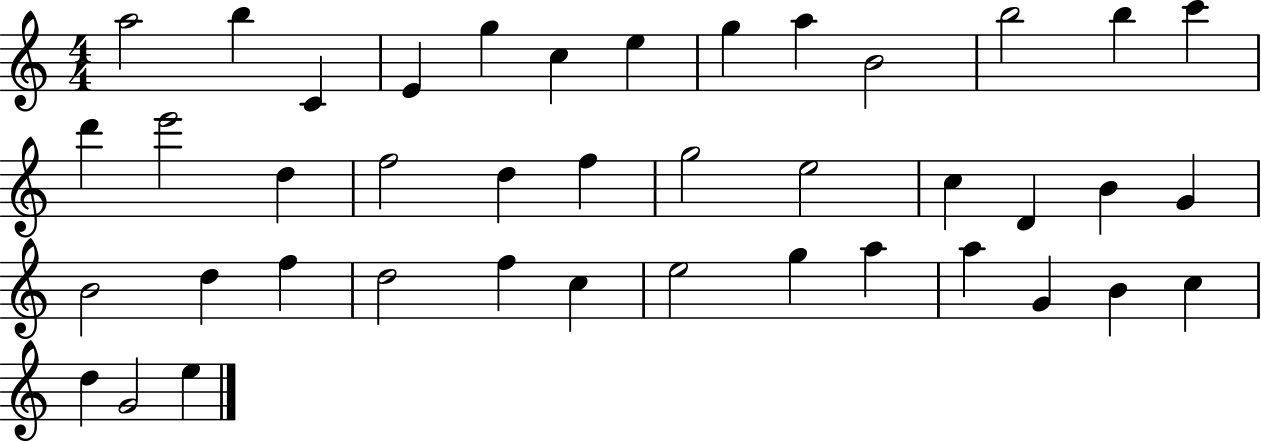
{
  \clef treble
  \numericTimeSignature
  \time 4/4
  \key c \major
  a''2 b''4 c'4 | e'4 g''4 c''4 e''4 | g''4 a''4 b'2 | b''2 b''4 c'''4 | \break d'''4 e'''2 d''4 | f''2 d''4 f''4 | g''2 e''2 | c''4 d'4 b'4 g'4 | \break b'2 d''4 f''4 | d''2 f''4 c''4 | e''2 g''4 a''4 | a''4 g'4 b'4 c''4 | \break d''4 g'2 e''4 | \bar "|."
}